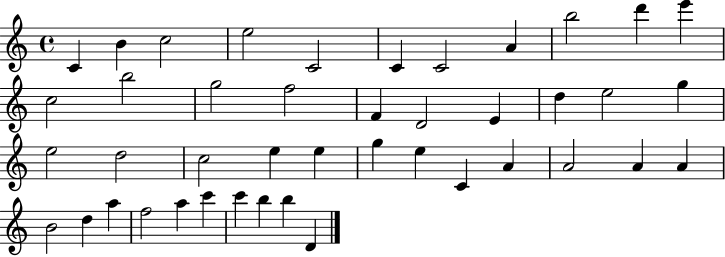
{
  \clef treble
  \time 4/4
  \defaultTimeSignature
  \key c \major
  c'4 b'4 c''2 | e''2 c'2 | c'4 c'2 a'4 | b''2 d'''4 e'''4 | \break c''2 b''2 | g''2 f''2 | f'4 d'2 e'4 | d''4 e''2 g''4 | \break e''2 d''2 | c''2 e''4 e''4 | g''4 e''4 c'4 a'4 | a'2 a'4 a'4 | \break b'2 d''4 a''4 | f''2 a''4 c'''4 | c'''4 b''4 b''4 d'4 | \bar "|."
}